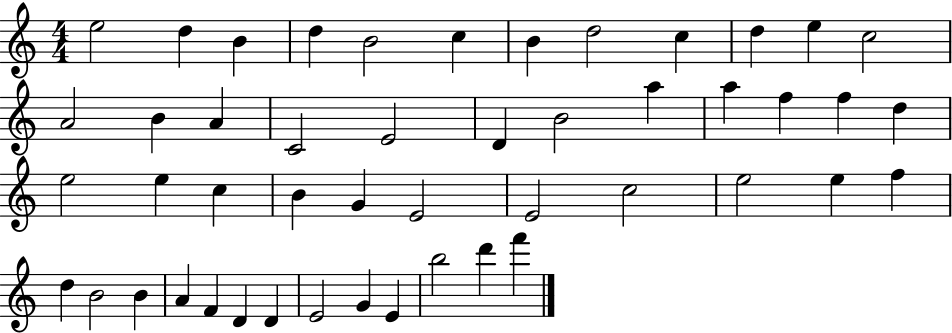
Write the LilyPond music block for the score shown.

{
  \clef treble
  \numericTimeSignature
  \time 4/4
  \key c \major
  e''2 d''4 b'4 | d''4 b'2 c''4 | b'4 d''2 c''4 | d''4 e''4 c''2 | \break a'2 b'4 a'4 | c'2 e'2 | d'4 b'2 a''4 | a''4 f''4 f''4 d''4 | \break e''2 e''4 c''4 | b'4 g'4 e'2 | e'2 c''2 | e''2 e''4 f''4 | \break d''4 b'2 b'4 | a'4 f'4 d'4 d'4 | e'2 g'4 e'4 | b''2 d'''4 f'''4 | \break \bar "|."
}